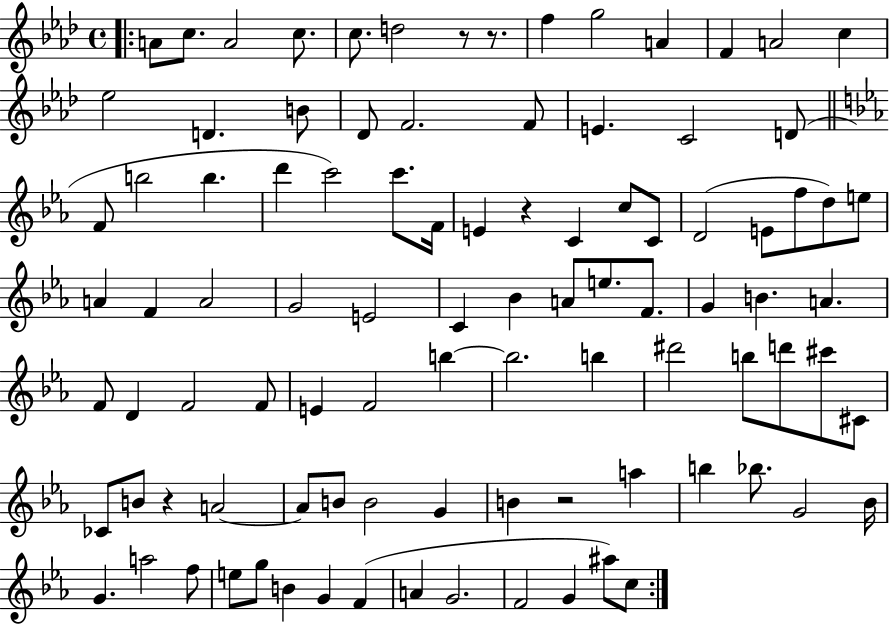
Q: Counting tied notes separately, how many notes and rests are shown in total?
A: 96